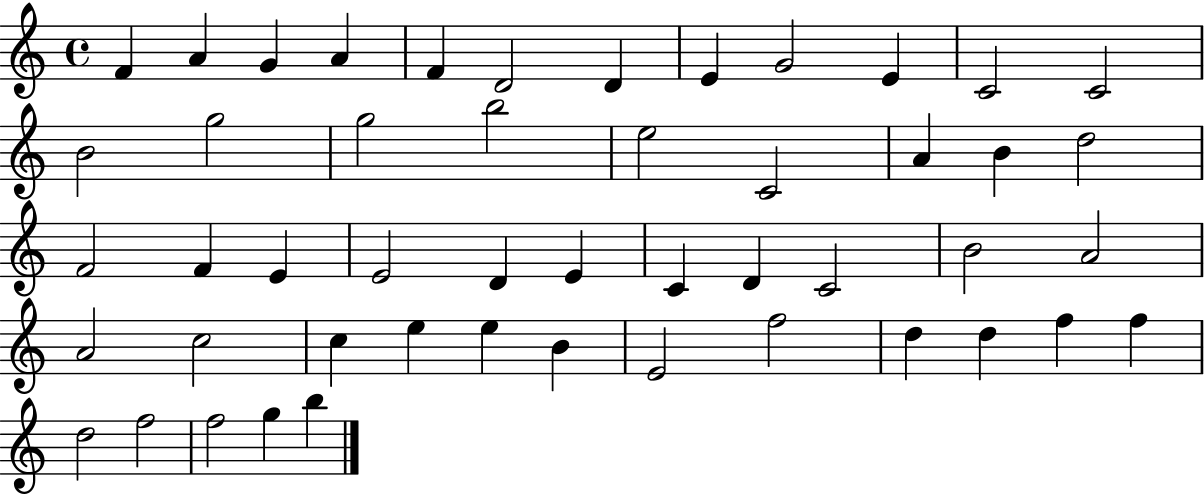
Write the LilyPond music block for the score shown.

{
  \clef treble
  \time 4/4
  \defaultTimeSignature
  \key c \major
  f'4 a'4 g'4 a'4 | f'4 d'2 d'4 | e'4 g'2 e'4 | c'2 c'2 | \break b'2 g''2 | g''2 b''2 | e''2 c'2 | a'4 b'4 d''2 | \break f'2 f'4 e'4 | e'2 d'4 e'4 | c'4 d'4 c'2 | b'2 a'2 | \break a'2 c''2 | c''4 e''4 e''4 b'4 | e'2 f''2 | d''4 d''4 f''4 f''4 | \break d''2 f''2 | f''2 g''4 b''4 | \bar "|."
}